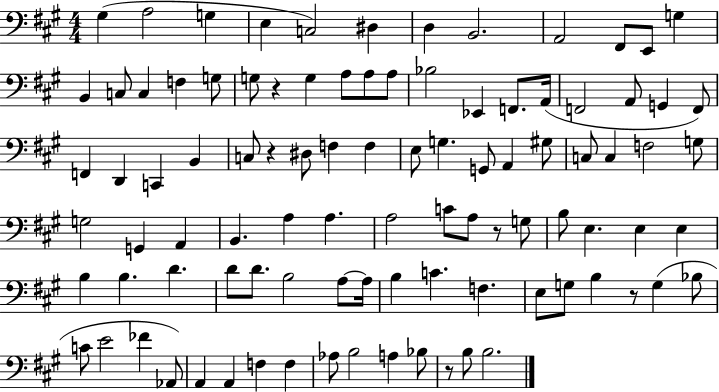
X:1
T:
M:4/4
L:1/8
K:A clef=bass
(G,2 A,4 =G,2 | E,2 =C,4) ^D,2 | D,2 B,,6 | A,,4 F,, E,, =G,2 |
B,,2 =C, =C,2 =F,2 =G, | =G, z2 =G,2 A, A, A, | _B,4 _E,,2 =F,,3/2 (A,,/2 | =F,,4 A,, =G,,2 =F,,) |
=F,,2 D,,2 =C,,2 B,,2 | =C, z2 ^D, =F,2 =F,2 | E, =G,3 =G,, A,,2 ^G, | =C, =C,2 =F,4 =G, |
=G,4 =G,,2 A,,2 | B,,3 A,2 A,3 | A,4 =C A, z =G, | B, E,3 E,2 E,2 |
B,2 B,3 D3 | D D3/2 B,4 A,- A,/2 | B,2 =C3 =F,3 | E, =G, B,2 z (=G,2 _B, |
=C E4 _F2 _A,,) | A,,2 A,,2 =F,2 =F,2 | _A, B,4 =A,2 _B, | z B, B,6 |]